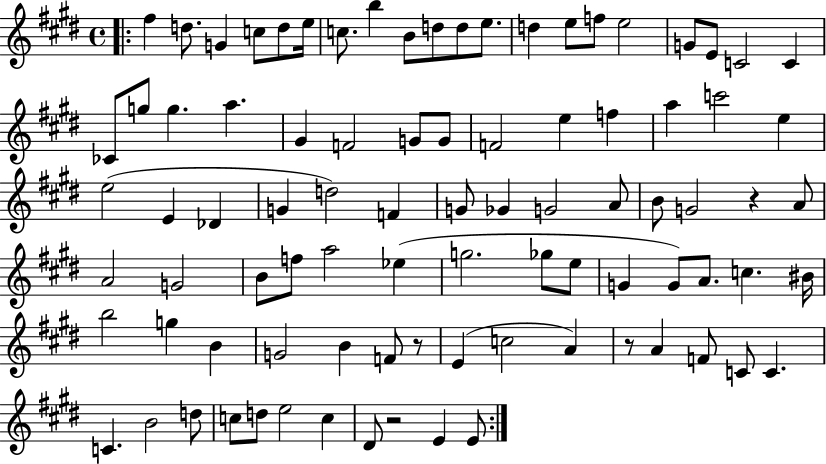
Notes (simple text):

F#5/q D5/e. G4/q C5/e D5/e E5/s C5/e. B5/q B4/e D5/e D5/e E5/e. D5/q E5/e F5/e E5/h G4/e E4/e C4/h C4/q Cb4/e G5/e G5/q. A5/q. G#4/q F4/h G4/e G4/e F4/h E5/q F5/q A5/q C6/h E5/q E5/h E4/q Db4/q G4/q D5/h F4/q G4/e Gb4/q G4/h A4/e B4/e G4/h R/q A4/e A4/h G4/h B4/e F5/e A5/h Eb5/q G5/h. Gb5/e E5/e G4/q G4/e A4/e. C5/q. B#4/s B5/h G5/q B4/q G4/h B4/q F4/e R/e E4/q C5/h A4/q R/e A4/q F4/e C4/e C4/q. C4/q. B4/h D5/e C5/e D5/e E5/h C5/q D#4/e R/h E4/q E4/e